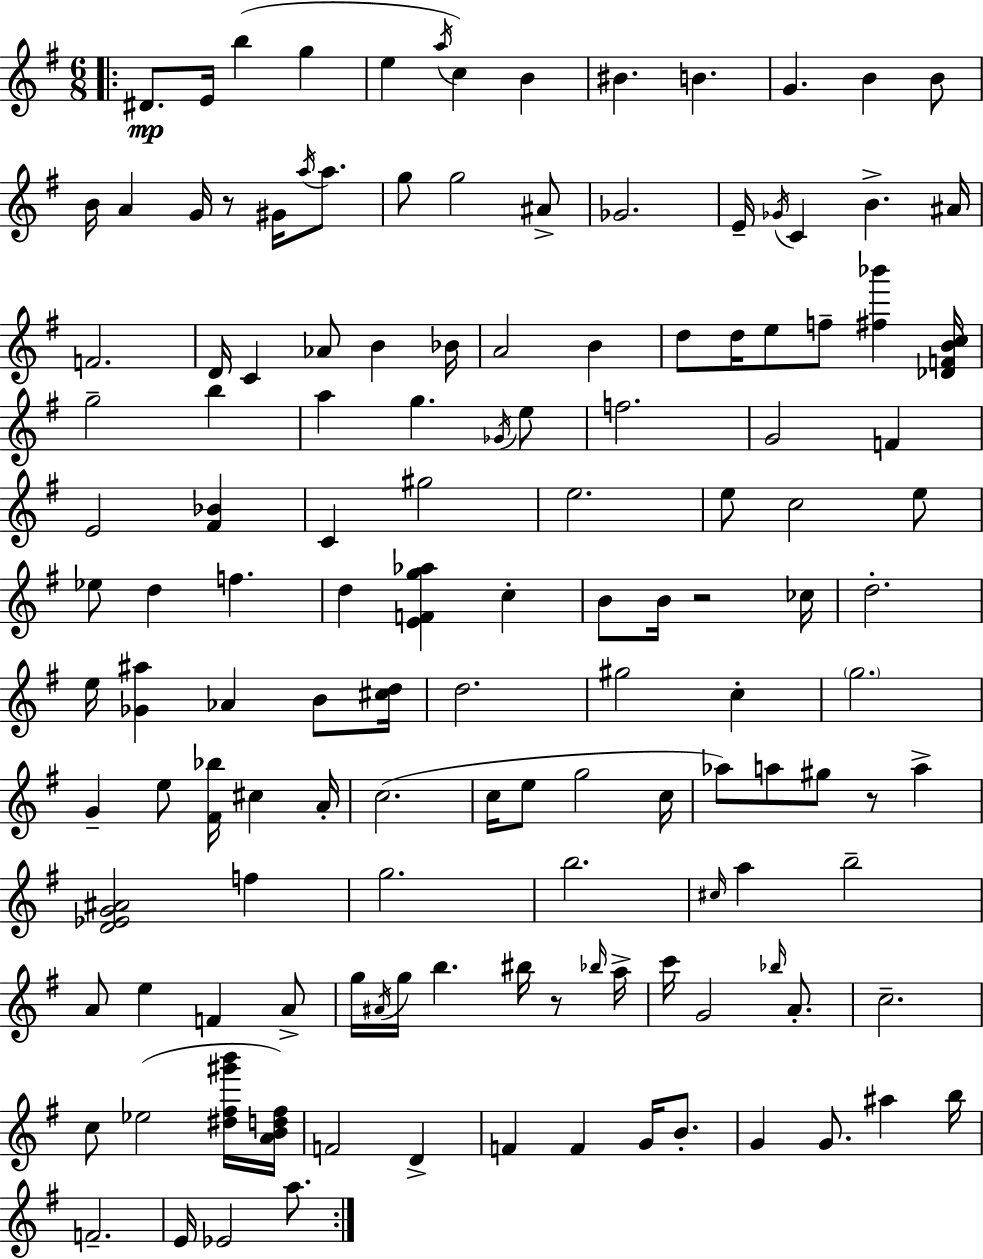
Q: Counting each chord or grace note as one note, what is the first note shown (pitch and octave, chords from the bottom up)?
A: D#4